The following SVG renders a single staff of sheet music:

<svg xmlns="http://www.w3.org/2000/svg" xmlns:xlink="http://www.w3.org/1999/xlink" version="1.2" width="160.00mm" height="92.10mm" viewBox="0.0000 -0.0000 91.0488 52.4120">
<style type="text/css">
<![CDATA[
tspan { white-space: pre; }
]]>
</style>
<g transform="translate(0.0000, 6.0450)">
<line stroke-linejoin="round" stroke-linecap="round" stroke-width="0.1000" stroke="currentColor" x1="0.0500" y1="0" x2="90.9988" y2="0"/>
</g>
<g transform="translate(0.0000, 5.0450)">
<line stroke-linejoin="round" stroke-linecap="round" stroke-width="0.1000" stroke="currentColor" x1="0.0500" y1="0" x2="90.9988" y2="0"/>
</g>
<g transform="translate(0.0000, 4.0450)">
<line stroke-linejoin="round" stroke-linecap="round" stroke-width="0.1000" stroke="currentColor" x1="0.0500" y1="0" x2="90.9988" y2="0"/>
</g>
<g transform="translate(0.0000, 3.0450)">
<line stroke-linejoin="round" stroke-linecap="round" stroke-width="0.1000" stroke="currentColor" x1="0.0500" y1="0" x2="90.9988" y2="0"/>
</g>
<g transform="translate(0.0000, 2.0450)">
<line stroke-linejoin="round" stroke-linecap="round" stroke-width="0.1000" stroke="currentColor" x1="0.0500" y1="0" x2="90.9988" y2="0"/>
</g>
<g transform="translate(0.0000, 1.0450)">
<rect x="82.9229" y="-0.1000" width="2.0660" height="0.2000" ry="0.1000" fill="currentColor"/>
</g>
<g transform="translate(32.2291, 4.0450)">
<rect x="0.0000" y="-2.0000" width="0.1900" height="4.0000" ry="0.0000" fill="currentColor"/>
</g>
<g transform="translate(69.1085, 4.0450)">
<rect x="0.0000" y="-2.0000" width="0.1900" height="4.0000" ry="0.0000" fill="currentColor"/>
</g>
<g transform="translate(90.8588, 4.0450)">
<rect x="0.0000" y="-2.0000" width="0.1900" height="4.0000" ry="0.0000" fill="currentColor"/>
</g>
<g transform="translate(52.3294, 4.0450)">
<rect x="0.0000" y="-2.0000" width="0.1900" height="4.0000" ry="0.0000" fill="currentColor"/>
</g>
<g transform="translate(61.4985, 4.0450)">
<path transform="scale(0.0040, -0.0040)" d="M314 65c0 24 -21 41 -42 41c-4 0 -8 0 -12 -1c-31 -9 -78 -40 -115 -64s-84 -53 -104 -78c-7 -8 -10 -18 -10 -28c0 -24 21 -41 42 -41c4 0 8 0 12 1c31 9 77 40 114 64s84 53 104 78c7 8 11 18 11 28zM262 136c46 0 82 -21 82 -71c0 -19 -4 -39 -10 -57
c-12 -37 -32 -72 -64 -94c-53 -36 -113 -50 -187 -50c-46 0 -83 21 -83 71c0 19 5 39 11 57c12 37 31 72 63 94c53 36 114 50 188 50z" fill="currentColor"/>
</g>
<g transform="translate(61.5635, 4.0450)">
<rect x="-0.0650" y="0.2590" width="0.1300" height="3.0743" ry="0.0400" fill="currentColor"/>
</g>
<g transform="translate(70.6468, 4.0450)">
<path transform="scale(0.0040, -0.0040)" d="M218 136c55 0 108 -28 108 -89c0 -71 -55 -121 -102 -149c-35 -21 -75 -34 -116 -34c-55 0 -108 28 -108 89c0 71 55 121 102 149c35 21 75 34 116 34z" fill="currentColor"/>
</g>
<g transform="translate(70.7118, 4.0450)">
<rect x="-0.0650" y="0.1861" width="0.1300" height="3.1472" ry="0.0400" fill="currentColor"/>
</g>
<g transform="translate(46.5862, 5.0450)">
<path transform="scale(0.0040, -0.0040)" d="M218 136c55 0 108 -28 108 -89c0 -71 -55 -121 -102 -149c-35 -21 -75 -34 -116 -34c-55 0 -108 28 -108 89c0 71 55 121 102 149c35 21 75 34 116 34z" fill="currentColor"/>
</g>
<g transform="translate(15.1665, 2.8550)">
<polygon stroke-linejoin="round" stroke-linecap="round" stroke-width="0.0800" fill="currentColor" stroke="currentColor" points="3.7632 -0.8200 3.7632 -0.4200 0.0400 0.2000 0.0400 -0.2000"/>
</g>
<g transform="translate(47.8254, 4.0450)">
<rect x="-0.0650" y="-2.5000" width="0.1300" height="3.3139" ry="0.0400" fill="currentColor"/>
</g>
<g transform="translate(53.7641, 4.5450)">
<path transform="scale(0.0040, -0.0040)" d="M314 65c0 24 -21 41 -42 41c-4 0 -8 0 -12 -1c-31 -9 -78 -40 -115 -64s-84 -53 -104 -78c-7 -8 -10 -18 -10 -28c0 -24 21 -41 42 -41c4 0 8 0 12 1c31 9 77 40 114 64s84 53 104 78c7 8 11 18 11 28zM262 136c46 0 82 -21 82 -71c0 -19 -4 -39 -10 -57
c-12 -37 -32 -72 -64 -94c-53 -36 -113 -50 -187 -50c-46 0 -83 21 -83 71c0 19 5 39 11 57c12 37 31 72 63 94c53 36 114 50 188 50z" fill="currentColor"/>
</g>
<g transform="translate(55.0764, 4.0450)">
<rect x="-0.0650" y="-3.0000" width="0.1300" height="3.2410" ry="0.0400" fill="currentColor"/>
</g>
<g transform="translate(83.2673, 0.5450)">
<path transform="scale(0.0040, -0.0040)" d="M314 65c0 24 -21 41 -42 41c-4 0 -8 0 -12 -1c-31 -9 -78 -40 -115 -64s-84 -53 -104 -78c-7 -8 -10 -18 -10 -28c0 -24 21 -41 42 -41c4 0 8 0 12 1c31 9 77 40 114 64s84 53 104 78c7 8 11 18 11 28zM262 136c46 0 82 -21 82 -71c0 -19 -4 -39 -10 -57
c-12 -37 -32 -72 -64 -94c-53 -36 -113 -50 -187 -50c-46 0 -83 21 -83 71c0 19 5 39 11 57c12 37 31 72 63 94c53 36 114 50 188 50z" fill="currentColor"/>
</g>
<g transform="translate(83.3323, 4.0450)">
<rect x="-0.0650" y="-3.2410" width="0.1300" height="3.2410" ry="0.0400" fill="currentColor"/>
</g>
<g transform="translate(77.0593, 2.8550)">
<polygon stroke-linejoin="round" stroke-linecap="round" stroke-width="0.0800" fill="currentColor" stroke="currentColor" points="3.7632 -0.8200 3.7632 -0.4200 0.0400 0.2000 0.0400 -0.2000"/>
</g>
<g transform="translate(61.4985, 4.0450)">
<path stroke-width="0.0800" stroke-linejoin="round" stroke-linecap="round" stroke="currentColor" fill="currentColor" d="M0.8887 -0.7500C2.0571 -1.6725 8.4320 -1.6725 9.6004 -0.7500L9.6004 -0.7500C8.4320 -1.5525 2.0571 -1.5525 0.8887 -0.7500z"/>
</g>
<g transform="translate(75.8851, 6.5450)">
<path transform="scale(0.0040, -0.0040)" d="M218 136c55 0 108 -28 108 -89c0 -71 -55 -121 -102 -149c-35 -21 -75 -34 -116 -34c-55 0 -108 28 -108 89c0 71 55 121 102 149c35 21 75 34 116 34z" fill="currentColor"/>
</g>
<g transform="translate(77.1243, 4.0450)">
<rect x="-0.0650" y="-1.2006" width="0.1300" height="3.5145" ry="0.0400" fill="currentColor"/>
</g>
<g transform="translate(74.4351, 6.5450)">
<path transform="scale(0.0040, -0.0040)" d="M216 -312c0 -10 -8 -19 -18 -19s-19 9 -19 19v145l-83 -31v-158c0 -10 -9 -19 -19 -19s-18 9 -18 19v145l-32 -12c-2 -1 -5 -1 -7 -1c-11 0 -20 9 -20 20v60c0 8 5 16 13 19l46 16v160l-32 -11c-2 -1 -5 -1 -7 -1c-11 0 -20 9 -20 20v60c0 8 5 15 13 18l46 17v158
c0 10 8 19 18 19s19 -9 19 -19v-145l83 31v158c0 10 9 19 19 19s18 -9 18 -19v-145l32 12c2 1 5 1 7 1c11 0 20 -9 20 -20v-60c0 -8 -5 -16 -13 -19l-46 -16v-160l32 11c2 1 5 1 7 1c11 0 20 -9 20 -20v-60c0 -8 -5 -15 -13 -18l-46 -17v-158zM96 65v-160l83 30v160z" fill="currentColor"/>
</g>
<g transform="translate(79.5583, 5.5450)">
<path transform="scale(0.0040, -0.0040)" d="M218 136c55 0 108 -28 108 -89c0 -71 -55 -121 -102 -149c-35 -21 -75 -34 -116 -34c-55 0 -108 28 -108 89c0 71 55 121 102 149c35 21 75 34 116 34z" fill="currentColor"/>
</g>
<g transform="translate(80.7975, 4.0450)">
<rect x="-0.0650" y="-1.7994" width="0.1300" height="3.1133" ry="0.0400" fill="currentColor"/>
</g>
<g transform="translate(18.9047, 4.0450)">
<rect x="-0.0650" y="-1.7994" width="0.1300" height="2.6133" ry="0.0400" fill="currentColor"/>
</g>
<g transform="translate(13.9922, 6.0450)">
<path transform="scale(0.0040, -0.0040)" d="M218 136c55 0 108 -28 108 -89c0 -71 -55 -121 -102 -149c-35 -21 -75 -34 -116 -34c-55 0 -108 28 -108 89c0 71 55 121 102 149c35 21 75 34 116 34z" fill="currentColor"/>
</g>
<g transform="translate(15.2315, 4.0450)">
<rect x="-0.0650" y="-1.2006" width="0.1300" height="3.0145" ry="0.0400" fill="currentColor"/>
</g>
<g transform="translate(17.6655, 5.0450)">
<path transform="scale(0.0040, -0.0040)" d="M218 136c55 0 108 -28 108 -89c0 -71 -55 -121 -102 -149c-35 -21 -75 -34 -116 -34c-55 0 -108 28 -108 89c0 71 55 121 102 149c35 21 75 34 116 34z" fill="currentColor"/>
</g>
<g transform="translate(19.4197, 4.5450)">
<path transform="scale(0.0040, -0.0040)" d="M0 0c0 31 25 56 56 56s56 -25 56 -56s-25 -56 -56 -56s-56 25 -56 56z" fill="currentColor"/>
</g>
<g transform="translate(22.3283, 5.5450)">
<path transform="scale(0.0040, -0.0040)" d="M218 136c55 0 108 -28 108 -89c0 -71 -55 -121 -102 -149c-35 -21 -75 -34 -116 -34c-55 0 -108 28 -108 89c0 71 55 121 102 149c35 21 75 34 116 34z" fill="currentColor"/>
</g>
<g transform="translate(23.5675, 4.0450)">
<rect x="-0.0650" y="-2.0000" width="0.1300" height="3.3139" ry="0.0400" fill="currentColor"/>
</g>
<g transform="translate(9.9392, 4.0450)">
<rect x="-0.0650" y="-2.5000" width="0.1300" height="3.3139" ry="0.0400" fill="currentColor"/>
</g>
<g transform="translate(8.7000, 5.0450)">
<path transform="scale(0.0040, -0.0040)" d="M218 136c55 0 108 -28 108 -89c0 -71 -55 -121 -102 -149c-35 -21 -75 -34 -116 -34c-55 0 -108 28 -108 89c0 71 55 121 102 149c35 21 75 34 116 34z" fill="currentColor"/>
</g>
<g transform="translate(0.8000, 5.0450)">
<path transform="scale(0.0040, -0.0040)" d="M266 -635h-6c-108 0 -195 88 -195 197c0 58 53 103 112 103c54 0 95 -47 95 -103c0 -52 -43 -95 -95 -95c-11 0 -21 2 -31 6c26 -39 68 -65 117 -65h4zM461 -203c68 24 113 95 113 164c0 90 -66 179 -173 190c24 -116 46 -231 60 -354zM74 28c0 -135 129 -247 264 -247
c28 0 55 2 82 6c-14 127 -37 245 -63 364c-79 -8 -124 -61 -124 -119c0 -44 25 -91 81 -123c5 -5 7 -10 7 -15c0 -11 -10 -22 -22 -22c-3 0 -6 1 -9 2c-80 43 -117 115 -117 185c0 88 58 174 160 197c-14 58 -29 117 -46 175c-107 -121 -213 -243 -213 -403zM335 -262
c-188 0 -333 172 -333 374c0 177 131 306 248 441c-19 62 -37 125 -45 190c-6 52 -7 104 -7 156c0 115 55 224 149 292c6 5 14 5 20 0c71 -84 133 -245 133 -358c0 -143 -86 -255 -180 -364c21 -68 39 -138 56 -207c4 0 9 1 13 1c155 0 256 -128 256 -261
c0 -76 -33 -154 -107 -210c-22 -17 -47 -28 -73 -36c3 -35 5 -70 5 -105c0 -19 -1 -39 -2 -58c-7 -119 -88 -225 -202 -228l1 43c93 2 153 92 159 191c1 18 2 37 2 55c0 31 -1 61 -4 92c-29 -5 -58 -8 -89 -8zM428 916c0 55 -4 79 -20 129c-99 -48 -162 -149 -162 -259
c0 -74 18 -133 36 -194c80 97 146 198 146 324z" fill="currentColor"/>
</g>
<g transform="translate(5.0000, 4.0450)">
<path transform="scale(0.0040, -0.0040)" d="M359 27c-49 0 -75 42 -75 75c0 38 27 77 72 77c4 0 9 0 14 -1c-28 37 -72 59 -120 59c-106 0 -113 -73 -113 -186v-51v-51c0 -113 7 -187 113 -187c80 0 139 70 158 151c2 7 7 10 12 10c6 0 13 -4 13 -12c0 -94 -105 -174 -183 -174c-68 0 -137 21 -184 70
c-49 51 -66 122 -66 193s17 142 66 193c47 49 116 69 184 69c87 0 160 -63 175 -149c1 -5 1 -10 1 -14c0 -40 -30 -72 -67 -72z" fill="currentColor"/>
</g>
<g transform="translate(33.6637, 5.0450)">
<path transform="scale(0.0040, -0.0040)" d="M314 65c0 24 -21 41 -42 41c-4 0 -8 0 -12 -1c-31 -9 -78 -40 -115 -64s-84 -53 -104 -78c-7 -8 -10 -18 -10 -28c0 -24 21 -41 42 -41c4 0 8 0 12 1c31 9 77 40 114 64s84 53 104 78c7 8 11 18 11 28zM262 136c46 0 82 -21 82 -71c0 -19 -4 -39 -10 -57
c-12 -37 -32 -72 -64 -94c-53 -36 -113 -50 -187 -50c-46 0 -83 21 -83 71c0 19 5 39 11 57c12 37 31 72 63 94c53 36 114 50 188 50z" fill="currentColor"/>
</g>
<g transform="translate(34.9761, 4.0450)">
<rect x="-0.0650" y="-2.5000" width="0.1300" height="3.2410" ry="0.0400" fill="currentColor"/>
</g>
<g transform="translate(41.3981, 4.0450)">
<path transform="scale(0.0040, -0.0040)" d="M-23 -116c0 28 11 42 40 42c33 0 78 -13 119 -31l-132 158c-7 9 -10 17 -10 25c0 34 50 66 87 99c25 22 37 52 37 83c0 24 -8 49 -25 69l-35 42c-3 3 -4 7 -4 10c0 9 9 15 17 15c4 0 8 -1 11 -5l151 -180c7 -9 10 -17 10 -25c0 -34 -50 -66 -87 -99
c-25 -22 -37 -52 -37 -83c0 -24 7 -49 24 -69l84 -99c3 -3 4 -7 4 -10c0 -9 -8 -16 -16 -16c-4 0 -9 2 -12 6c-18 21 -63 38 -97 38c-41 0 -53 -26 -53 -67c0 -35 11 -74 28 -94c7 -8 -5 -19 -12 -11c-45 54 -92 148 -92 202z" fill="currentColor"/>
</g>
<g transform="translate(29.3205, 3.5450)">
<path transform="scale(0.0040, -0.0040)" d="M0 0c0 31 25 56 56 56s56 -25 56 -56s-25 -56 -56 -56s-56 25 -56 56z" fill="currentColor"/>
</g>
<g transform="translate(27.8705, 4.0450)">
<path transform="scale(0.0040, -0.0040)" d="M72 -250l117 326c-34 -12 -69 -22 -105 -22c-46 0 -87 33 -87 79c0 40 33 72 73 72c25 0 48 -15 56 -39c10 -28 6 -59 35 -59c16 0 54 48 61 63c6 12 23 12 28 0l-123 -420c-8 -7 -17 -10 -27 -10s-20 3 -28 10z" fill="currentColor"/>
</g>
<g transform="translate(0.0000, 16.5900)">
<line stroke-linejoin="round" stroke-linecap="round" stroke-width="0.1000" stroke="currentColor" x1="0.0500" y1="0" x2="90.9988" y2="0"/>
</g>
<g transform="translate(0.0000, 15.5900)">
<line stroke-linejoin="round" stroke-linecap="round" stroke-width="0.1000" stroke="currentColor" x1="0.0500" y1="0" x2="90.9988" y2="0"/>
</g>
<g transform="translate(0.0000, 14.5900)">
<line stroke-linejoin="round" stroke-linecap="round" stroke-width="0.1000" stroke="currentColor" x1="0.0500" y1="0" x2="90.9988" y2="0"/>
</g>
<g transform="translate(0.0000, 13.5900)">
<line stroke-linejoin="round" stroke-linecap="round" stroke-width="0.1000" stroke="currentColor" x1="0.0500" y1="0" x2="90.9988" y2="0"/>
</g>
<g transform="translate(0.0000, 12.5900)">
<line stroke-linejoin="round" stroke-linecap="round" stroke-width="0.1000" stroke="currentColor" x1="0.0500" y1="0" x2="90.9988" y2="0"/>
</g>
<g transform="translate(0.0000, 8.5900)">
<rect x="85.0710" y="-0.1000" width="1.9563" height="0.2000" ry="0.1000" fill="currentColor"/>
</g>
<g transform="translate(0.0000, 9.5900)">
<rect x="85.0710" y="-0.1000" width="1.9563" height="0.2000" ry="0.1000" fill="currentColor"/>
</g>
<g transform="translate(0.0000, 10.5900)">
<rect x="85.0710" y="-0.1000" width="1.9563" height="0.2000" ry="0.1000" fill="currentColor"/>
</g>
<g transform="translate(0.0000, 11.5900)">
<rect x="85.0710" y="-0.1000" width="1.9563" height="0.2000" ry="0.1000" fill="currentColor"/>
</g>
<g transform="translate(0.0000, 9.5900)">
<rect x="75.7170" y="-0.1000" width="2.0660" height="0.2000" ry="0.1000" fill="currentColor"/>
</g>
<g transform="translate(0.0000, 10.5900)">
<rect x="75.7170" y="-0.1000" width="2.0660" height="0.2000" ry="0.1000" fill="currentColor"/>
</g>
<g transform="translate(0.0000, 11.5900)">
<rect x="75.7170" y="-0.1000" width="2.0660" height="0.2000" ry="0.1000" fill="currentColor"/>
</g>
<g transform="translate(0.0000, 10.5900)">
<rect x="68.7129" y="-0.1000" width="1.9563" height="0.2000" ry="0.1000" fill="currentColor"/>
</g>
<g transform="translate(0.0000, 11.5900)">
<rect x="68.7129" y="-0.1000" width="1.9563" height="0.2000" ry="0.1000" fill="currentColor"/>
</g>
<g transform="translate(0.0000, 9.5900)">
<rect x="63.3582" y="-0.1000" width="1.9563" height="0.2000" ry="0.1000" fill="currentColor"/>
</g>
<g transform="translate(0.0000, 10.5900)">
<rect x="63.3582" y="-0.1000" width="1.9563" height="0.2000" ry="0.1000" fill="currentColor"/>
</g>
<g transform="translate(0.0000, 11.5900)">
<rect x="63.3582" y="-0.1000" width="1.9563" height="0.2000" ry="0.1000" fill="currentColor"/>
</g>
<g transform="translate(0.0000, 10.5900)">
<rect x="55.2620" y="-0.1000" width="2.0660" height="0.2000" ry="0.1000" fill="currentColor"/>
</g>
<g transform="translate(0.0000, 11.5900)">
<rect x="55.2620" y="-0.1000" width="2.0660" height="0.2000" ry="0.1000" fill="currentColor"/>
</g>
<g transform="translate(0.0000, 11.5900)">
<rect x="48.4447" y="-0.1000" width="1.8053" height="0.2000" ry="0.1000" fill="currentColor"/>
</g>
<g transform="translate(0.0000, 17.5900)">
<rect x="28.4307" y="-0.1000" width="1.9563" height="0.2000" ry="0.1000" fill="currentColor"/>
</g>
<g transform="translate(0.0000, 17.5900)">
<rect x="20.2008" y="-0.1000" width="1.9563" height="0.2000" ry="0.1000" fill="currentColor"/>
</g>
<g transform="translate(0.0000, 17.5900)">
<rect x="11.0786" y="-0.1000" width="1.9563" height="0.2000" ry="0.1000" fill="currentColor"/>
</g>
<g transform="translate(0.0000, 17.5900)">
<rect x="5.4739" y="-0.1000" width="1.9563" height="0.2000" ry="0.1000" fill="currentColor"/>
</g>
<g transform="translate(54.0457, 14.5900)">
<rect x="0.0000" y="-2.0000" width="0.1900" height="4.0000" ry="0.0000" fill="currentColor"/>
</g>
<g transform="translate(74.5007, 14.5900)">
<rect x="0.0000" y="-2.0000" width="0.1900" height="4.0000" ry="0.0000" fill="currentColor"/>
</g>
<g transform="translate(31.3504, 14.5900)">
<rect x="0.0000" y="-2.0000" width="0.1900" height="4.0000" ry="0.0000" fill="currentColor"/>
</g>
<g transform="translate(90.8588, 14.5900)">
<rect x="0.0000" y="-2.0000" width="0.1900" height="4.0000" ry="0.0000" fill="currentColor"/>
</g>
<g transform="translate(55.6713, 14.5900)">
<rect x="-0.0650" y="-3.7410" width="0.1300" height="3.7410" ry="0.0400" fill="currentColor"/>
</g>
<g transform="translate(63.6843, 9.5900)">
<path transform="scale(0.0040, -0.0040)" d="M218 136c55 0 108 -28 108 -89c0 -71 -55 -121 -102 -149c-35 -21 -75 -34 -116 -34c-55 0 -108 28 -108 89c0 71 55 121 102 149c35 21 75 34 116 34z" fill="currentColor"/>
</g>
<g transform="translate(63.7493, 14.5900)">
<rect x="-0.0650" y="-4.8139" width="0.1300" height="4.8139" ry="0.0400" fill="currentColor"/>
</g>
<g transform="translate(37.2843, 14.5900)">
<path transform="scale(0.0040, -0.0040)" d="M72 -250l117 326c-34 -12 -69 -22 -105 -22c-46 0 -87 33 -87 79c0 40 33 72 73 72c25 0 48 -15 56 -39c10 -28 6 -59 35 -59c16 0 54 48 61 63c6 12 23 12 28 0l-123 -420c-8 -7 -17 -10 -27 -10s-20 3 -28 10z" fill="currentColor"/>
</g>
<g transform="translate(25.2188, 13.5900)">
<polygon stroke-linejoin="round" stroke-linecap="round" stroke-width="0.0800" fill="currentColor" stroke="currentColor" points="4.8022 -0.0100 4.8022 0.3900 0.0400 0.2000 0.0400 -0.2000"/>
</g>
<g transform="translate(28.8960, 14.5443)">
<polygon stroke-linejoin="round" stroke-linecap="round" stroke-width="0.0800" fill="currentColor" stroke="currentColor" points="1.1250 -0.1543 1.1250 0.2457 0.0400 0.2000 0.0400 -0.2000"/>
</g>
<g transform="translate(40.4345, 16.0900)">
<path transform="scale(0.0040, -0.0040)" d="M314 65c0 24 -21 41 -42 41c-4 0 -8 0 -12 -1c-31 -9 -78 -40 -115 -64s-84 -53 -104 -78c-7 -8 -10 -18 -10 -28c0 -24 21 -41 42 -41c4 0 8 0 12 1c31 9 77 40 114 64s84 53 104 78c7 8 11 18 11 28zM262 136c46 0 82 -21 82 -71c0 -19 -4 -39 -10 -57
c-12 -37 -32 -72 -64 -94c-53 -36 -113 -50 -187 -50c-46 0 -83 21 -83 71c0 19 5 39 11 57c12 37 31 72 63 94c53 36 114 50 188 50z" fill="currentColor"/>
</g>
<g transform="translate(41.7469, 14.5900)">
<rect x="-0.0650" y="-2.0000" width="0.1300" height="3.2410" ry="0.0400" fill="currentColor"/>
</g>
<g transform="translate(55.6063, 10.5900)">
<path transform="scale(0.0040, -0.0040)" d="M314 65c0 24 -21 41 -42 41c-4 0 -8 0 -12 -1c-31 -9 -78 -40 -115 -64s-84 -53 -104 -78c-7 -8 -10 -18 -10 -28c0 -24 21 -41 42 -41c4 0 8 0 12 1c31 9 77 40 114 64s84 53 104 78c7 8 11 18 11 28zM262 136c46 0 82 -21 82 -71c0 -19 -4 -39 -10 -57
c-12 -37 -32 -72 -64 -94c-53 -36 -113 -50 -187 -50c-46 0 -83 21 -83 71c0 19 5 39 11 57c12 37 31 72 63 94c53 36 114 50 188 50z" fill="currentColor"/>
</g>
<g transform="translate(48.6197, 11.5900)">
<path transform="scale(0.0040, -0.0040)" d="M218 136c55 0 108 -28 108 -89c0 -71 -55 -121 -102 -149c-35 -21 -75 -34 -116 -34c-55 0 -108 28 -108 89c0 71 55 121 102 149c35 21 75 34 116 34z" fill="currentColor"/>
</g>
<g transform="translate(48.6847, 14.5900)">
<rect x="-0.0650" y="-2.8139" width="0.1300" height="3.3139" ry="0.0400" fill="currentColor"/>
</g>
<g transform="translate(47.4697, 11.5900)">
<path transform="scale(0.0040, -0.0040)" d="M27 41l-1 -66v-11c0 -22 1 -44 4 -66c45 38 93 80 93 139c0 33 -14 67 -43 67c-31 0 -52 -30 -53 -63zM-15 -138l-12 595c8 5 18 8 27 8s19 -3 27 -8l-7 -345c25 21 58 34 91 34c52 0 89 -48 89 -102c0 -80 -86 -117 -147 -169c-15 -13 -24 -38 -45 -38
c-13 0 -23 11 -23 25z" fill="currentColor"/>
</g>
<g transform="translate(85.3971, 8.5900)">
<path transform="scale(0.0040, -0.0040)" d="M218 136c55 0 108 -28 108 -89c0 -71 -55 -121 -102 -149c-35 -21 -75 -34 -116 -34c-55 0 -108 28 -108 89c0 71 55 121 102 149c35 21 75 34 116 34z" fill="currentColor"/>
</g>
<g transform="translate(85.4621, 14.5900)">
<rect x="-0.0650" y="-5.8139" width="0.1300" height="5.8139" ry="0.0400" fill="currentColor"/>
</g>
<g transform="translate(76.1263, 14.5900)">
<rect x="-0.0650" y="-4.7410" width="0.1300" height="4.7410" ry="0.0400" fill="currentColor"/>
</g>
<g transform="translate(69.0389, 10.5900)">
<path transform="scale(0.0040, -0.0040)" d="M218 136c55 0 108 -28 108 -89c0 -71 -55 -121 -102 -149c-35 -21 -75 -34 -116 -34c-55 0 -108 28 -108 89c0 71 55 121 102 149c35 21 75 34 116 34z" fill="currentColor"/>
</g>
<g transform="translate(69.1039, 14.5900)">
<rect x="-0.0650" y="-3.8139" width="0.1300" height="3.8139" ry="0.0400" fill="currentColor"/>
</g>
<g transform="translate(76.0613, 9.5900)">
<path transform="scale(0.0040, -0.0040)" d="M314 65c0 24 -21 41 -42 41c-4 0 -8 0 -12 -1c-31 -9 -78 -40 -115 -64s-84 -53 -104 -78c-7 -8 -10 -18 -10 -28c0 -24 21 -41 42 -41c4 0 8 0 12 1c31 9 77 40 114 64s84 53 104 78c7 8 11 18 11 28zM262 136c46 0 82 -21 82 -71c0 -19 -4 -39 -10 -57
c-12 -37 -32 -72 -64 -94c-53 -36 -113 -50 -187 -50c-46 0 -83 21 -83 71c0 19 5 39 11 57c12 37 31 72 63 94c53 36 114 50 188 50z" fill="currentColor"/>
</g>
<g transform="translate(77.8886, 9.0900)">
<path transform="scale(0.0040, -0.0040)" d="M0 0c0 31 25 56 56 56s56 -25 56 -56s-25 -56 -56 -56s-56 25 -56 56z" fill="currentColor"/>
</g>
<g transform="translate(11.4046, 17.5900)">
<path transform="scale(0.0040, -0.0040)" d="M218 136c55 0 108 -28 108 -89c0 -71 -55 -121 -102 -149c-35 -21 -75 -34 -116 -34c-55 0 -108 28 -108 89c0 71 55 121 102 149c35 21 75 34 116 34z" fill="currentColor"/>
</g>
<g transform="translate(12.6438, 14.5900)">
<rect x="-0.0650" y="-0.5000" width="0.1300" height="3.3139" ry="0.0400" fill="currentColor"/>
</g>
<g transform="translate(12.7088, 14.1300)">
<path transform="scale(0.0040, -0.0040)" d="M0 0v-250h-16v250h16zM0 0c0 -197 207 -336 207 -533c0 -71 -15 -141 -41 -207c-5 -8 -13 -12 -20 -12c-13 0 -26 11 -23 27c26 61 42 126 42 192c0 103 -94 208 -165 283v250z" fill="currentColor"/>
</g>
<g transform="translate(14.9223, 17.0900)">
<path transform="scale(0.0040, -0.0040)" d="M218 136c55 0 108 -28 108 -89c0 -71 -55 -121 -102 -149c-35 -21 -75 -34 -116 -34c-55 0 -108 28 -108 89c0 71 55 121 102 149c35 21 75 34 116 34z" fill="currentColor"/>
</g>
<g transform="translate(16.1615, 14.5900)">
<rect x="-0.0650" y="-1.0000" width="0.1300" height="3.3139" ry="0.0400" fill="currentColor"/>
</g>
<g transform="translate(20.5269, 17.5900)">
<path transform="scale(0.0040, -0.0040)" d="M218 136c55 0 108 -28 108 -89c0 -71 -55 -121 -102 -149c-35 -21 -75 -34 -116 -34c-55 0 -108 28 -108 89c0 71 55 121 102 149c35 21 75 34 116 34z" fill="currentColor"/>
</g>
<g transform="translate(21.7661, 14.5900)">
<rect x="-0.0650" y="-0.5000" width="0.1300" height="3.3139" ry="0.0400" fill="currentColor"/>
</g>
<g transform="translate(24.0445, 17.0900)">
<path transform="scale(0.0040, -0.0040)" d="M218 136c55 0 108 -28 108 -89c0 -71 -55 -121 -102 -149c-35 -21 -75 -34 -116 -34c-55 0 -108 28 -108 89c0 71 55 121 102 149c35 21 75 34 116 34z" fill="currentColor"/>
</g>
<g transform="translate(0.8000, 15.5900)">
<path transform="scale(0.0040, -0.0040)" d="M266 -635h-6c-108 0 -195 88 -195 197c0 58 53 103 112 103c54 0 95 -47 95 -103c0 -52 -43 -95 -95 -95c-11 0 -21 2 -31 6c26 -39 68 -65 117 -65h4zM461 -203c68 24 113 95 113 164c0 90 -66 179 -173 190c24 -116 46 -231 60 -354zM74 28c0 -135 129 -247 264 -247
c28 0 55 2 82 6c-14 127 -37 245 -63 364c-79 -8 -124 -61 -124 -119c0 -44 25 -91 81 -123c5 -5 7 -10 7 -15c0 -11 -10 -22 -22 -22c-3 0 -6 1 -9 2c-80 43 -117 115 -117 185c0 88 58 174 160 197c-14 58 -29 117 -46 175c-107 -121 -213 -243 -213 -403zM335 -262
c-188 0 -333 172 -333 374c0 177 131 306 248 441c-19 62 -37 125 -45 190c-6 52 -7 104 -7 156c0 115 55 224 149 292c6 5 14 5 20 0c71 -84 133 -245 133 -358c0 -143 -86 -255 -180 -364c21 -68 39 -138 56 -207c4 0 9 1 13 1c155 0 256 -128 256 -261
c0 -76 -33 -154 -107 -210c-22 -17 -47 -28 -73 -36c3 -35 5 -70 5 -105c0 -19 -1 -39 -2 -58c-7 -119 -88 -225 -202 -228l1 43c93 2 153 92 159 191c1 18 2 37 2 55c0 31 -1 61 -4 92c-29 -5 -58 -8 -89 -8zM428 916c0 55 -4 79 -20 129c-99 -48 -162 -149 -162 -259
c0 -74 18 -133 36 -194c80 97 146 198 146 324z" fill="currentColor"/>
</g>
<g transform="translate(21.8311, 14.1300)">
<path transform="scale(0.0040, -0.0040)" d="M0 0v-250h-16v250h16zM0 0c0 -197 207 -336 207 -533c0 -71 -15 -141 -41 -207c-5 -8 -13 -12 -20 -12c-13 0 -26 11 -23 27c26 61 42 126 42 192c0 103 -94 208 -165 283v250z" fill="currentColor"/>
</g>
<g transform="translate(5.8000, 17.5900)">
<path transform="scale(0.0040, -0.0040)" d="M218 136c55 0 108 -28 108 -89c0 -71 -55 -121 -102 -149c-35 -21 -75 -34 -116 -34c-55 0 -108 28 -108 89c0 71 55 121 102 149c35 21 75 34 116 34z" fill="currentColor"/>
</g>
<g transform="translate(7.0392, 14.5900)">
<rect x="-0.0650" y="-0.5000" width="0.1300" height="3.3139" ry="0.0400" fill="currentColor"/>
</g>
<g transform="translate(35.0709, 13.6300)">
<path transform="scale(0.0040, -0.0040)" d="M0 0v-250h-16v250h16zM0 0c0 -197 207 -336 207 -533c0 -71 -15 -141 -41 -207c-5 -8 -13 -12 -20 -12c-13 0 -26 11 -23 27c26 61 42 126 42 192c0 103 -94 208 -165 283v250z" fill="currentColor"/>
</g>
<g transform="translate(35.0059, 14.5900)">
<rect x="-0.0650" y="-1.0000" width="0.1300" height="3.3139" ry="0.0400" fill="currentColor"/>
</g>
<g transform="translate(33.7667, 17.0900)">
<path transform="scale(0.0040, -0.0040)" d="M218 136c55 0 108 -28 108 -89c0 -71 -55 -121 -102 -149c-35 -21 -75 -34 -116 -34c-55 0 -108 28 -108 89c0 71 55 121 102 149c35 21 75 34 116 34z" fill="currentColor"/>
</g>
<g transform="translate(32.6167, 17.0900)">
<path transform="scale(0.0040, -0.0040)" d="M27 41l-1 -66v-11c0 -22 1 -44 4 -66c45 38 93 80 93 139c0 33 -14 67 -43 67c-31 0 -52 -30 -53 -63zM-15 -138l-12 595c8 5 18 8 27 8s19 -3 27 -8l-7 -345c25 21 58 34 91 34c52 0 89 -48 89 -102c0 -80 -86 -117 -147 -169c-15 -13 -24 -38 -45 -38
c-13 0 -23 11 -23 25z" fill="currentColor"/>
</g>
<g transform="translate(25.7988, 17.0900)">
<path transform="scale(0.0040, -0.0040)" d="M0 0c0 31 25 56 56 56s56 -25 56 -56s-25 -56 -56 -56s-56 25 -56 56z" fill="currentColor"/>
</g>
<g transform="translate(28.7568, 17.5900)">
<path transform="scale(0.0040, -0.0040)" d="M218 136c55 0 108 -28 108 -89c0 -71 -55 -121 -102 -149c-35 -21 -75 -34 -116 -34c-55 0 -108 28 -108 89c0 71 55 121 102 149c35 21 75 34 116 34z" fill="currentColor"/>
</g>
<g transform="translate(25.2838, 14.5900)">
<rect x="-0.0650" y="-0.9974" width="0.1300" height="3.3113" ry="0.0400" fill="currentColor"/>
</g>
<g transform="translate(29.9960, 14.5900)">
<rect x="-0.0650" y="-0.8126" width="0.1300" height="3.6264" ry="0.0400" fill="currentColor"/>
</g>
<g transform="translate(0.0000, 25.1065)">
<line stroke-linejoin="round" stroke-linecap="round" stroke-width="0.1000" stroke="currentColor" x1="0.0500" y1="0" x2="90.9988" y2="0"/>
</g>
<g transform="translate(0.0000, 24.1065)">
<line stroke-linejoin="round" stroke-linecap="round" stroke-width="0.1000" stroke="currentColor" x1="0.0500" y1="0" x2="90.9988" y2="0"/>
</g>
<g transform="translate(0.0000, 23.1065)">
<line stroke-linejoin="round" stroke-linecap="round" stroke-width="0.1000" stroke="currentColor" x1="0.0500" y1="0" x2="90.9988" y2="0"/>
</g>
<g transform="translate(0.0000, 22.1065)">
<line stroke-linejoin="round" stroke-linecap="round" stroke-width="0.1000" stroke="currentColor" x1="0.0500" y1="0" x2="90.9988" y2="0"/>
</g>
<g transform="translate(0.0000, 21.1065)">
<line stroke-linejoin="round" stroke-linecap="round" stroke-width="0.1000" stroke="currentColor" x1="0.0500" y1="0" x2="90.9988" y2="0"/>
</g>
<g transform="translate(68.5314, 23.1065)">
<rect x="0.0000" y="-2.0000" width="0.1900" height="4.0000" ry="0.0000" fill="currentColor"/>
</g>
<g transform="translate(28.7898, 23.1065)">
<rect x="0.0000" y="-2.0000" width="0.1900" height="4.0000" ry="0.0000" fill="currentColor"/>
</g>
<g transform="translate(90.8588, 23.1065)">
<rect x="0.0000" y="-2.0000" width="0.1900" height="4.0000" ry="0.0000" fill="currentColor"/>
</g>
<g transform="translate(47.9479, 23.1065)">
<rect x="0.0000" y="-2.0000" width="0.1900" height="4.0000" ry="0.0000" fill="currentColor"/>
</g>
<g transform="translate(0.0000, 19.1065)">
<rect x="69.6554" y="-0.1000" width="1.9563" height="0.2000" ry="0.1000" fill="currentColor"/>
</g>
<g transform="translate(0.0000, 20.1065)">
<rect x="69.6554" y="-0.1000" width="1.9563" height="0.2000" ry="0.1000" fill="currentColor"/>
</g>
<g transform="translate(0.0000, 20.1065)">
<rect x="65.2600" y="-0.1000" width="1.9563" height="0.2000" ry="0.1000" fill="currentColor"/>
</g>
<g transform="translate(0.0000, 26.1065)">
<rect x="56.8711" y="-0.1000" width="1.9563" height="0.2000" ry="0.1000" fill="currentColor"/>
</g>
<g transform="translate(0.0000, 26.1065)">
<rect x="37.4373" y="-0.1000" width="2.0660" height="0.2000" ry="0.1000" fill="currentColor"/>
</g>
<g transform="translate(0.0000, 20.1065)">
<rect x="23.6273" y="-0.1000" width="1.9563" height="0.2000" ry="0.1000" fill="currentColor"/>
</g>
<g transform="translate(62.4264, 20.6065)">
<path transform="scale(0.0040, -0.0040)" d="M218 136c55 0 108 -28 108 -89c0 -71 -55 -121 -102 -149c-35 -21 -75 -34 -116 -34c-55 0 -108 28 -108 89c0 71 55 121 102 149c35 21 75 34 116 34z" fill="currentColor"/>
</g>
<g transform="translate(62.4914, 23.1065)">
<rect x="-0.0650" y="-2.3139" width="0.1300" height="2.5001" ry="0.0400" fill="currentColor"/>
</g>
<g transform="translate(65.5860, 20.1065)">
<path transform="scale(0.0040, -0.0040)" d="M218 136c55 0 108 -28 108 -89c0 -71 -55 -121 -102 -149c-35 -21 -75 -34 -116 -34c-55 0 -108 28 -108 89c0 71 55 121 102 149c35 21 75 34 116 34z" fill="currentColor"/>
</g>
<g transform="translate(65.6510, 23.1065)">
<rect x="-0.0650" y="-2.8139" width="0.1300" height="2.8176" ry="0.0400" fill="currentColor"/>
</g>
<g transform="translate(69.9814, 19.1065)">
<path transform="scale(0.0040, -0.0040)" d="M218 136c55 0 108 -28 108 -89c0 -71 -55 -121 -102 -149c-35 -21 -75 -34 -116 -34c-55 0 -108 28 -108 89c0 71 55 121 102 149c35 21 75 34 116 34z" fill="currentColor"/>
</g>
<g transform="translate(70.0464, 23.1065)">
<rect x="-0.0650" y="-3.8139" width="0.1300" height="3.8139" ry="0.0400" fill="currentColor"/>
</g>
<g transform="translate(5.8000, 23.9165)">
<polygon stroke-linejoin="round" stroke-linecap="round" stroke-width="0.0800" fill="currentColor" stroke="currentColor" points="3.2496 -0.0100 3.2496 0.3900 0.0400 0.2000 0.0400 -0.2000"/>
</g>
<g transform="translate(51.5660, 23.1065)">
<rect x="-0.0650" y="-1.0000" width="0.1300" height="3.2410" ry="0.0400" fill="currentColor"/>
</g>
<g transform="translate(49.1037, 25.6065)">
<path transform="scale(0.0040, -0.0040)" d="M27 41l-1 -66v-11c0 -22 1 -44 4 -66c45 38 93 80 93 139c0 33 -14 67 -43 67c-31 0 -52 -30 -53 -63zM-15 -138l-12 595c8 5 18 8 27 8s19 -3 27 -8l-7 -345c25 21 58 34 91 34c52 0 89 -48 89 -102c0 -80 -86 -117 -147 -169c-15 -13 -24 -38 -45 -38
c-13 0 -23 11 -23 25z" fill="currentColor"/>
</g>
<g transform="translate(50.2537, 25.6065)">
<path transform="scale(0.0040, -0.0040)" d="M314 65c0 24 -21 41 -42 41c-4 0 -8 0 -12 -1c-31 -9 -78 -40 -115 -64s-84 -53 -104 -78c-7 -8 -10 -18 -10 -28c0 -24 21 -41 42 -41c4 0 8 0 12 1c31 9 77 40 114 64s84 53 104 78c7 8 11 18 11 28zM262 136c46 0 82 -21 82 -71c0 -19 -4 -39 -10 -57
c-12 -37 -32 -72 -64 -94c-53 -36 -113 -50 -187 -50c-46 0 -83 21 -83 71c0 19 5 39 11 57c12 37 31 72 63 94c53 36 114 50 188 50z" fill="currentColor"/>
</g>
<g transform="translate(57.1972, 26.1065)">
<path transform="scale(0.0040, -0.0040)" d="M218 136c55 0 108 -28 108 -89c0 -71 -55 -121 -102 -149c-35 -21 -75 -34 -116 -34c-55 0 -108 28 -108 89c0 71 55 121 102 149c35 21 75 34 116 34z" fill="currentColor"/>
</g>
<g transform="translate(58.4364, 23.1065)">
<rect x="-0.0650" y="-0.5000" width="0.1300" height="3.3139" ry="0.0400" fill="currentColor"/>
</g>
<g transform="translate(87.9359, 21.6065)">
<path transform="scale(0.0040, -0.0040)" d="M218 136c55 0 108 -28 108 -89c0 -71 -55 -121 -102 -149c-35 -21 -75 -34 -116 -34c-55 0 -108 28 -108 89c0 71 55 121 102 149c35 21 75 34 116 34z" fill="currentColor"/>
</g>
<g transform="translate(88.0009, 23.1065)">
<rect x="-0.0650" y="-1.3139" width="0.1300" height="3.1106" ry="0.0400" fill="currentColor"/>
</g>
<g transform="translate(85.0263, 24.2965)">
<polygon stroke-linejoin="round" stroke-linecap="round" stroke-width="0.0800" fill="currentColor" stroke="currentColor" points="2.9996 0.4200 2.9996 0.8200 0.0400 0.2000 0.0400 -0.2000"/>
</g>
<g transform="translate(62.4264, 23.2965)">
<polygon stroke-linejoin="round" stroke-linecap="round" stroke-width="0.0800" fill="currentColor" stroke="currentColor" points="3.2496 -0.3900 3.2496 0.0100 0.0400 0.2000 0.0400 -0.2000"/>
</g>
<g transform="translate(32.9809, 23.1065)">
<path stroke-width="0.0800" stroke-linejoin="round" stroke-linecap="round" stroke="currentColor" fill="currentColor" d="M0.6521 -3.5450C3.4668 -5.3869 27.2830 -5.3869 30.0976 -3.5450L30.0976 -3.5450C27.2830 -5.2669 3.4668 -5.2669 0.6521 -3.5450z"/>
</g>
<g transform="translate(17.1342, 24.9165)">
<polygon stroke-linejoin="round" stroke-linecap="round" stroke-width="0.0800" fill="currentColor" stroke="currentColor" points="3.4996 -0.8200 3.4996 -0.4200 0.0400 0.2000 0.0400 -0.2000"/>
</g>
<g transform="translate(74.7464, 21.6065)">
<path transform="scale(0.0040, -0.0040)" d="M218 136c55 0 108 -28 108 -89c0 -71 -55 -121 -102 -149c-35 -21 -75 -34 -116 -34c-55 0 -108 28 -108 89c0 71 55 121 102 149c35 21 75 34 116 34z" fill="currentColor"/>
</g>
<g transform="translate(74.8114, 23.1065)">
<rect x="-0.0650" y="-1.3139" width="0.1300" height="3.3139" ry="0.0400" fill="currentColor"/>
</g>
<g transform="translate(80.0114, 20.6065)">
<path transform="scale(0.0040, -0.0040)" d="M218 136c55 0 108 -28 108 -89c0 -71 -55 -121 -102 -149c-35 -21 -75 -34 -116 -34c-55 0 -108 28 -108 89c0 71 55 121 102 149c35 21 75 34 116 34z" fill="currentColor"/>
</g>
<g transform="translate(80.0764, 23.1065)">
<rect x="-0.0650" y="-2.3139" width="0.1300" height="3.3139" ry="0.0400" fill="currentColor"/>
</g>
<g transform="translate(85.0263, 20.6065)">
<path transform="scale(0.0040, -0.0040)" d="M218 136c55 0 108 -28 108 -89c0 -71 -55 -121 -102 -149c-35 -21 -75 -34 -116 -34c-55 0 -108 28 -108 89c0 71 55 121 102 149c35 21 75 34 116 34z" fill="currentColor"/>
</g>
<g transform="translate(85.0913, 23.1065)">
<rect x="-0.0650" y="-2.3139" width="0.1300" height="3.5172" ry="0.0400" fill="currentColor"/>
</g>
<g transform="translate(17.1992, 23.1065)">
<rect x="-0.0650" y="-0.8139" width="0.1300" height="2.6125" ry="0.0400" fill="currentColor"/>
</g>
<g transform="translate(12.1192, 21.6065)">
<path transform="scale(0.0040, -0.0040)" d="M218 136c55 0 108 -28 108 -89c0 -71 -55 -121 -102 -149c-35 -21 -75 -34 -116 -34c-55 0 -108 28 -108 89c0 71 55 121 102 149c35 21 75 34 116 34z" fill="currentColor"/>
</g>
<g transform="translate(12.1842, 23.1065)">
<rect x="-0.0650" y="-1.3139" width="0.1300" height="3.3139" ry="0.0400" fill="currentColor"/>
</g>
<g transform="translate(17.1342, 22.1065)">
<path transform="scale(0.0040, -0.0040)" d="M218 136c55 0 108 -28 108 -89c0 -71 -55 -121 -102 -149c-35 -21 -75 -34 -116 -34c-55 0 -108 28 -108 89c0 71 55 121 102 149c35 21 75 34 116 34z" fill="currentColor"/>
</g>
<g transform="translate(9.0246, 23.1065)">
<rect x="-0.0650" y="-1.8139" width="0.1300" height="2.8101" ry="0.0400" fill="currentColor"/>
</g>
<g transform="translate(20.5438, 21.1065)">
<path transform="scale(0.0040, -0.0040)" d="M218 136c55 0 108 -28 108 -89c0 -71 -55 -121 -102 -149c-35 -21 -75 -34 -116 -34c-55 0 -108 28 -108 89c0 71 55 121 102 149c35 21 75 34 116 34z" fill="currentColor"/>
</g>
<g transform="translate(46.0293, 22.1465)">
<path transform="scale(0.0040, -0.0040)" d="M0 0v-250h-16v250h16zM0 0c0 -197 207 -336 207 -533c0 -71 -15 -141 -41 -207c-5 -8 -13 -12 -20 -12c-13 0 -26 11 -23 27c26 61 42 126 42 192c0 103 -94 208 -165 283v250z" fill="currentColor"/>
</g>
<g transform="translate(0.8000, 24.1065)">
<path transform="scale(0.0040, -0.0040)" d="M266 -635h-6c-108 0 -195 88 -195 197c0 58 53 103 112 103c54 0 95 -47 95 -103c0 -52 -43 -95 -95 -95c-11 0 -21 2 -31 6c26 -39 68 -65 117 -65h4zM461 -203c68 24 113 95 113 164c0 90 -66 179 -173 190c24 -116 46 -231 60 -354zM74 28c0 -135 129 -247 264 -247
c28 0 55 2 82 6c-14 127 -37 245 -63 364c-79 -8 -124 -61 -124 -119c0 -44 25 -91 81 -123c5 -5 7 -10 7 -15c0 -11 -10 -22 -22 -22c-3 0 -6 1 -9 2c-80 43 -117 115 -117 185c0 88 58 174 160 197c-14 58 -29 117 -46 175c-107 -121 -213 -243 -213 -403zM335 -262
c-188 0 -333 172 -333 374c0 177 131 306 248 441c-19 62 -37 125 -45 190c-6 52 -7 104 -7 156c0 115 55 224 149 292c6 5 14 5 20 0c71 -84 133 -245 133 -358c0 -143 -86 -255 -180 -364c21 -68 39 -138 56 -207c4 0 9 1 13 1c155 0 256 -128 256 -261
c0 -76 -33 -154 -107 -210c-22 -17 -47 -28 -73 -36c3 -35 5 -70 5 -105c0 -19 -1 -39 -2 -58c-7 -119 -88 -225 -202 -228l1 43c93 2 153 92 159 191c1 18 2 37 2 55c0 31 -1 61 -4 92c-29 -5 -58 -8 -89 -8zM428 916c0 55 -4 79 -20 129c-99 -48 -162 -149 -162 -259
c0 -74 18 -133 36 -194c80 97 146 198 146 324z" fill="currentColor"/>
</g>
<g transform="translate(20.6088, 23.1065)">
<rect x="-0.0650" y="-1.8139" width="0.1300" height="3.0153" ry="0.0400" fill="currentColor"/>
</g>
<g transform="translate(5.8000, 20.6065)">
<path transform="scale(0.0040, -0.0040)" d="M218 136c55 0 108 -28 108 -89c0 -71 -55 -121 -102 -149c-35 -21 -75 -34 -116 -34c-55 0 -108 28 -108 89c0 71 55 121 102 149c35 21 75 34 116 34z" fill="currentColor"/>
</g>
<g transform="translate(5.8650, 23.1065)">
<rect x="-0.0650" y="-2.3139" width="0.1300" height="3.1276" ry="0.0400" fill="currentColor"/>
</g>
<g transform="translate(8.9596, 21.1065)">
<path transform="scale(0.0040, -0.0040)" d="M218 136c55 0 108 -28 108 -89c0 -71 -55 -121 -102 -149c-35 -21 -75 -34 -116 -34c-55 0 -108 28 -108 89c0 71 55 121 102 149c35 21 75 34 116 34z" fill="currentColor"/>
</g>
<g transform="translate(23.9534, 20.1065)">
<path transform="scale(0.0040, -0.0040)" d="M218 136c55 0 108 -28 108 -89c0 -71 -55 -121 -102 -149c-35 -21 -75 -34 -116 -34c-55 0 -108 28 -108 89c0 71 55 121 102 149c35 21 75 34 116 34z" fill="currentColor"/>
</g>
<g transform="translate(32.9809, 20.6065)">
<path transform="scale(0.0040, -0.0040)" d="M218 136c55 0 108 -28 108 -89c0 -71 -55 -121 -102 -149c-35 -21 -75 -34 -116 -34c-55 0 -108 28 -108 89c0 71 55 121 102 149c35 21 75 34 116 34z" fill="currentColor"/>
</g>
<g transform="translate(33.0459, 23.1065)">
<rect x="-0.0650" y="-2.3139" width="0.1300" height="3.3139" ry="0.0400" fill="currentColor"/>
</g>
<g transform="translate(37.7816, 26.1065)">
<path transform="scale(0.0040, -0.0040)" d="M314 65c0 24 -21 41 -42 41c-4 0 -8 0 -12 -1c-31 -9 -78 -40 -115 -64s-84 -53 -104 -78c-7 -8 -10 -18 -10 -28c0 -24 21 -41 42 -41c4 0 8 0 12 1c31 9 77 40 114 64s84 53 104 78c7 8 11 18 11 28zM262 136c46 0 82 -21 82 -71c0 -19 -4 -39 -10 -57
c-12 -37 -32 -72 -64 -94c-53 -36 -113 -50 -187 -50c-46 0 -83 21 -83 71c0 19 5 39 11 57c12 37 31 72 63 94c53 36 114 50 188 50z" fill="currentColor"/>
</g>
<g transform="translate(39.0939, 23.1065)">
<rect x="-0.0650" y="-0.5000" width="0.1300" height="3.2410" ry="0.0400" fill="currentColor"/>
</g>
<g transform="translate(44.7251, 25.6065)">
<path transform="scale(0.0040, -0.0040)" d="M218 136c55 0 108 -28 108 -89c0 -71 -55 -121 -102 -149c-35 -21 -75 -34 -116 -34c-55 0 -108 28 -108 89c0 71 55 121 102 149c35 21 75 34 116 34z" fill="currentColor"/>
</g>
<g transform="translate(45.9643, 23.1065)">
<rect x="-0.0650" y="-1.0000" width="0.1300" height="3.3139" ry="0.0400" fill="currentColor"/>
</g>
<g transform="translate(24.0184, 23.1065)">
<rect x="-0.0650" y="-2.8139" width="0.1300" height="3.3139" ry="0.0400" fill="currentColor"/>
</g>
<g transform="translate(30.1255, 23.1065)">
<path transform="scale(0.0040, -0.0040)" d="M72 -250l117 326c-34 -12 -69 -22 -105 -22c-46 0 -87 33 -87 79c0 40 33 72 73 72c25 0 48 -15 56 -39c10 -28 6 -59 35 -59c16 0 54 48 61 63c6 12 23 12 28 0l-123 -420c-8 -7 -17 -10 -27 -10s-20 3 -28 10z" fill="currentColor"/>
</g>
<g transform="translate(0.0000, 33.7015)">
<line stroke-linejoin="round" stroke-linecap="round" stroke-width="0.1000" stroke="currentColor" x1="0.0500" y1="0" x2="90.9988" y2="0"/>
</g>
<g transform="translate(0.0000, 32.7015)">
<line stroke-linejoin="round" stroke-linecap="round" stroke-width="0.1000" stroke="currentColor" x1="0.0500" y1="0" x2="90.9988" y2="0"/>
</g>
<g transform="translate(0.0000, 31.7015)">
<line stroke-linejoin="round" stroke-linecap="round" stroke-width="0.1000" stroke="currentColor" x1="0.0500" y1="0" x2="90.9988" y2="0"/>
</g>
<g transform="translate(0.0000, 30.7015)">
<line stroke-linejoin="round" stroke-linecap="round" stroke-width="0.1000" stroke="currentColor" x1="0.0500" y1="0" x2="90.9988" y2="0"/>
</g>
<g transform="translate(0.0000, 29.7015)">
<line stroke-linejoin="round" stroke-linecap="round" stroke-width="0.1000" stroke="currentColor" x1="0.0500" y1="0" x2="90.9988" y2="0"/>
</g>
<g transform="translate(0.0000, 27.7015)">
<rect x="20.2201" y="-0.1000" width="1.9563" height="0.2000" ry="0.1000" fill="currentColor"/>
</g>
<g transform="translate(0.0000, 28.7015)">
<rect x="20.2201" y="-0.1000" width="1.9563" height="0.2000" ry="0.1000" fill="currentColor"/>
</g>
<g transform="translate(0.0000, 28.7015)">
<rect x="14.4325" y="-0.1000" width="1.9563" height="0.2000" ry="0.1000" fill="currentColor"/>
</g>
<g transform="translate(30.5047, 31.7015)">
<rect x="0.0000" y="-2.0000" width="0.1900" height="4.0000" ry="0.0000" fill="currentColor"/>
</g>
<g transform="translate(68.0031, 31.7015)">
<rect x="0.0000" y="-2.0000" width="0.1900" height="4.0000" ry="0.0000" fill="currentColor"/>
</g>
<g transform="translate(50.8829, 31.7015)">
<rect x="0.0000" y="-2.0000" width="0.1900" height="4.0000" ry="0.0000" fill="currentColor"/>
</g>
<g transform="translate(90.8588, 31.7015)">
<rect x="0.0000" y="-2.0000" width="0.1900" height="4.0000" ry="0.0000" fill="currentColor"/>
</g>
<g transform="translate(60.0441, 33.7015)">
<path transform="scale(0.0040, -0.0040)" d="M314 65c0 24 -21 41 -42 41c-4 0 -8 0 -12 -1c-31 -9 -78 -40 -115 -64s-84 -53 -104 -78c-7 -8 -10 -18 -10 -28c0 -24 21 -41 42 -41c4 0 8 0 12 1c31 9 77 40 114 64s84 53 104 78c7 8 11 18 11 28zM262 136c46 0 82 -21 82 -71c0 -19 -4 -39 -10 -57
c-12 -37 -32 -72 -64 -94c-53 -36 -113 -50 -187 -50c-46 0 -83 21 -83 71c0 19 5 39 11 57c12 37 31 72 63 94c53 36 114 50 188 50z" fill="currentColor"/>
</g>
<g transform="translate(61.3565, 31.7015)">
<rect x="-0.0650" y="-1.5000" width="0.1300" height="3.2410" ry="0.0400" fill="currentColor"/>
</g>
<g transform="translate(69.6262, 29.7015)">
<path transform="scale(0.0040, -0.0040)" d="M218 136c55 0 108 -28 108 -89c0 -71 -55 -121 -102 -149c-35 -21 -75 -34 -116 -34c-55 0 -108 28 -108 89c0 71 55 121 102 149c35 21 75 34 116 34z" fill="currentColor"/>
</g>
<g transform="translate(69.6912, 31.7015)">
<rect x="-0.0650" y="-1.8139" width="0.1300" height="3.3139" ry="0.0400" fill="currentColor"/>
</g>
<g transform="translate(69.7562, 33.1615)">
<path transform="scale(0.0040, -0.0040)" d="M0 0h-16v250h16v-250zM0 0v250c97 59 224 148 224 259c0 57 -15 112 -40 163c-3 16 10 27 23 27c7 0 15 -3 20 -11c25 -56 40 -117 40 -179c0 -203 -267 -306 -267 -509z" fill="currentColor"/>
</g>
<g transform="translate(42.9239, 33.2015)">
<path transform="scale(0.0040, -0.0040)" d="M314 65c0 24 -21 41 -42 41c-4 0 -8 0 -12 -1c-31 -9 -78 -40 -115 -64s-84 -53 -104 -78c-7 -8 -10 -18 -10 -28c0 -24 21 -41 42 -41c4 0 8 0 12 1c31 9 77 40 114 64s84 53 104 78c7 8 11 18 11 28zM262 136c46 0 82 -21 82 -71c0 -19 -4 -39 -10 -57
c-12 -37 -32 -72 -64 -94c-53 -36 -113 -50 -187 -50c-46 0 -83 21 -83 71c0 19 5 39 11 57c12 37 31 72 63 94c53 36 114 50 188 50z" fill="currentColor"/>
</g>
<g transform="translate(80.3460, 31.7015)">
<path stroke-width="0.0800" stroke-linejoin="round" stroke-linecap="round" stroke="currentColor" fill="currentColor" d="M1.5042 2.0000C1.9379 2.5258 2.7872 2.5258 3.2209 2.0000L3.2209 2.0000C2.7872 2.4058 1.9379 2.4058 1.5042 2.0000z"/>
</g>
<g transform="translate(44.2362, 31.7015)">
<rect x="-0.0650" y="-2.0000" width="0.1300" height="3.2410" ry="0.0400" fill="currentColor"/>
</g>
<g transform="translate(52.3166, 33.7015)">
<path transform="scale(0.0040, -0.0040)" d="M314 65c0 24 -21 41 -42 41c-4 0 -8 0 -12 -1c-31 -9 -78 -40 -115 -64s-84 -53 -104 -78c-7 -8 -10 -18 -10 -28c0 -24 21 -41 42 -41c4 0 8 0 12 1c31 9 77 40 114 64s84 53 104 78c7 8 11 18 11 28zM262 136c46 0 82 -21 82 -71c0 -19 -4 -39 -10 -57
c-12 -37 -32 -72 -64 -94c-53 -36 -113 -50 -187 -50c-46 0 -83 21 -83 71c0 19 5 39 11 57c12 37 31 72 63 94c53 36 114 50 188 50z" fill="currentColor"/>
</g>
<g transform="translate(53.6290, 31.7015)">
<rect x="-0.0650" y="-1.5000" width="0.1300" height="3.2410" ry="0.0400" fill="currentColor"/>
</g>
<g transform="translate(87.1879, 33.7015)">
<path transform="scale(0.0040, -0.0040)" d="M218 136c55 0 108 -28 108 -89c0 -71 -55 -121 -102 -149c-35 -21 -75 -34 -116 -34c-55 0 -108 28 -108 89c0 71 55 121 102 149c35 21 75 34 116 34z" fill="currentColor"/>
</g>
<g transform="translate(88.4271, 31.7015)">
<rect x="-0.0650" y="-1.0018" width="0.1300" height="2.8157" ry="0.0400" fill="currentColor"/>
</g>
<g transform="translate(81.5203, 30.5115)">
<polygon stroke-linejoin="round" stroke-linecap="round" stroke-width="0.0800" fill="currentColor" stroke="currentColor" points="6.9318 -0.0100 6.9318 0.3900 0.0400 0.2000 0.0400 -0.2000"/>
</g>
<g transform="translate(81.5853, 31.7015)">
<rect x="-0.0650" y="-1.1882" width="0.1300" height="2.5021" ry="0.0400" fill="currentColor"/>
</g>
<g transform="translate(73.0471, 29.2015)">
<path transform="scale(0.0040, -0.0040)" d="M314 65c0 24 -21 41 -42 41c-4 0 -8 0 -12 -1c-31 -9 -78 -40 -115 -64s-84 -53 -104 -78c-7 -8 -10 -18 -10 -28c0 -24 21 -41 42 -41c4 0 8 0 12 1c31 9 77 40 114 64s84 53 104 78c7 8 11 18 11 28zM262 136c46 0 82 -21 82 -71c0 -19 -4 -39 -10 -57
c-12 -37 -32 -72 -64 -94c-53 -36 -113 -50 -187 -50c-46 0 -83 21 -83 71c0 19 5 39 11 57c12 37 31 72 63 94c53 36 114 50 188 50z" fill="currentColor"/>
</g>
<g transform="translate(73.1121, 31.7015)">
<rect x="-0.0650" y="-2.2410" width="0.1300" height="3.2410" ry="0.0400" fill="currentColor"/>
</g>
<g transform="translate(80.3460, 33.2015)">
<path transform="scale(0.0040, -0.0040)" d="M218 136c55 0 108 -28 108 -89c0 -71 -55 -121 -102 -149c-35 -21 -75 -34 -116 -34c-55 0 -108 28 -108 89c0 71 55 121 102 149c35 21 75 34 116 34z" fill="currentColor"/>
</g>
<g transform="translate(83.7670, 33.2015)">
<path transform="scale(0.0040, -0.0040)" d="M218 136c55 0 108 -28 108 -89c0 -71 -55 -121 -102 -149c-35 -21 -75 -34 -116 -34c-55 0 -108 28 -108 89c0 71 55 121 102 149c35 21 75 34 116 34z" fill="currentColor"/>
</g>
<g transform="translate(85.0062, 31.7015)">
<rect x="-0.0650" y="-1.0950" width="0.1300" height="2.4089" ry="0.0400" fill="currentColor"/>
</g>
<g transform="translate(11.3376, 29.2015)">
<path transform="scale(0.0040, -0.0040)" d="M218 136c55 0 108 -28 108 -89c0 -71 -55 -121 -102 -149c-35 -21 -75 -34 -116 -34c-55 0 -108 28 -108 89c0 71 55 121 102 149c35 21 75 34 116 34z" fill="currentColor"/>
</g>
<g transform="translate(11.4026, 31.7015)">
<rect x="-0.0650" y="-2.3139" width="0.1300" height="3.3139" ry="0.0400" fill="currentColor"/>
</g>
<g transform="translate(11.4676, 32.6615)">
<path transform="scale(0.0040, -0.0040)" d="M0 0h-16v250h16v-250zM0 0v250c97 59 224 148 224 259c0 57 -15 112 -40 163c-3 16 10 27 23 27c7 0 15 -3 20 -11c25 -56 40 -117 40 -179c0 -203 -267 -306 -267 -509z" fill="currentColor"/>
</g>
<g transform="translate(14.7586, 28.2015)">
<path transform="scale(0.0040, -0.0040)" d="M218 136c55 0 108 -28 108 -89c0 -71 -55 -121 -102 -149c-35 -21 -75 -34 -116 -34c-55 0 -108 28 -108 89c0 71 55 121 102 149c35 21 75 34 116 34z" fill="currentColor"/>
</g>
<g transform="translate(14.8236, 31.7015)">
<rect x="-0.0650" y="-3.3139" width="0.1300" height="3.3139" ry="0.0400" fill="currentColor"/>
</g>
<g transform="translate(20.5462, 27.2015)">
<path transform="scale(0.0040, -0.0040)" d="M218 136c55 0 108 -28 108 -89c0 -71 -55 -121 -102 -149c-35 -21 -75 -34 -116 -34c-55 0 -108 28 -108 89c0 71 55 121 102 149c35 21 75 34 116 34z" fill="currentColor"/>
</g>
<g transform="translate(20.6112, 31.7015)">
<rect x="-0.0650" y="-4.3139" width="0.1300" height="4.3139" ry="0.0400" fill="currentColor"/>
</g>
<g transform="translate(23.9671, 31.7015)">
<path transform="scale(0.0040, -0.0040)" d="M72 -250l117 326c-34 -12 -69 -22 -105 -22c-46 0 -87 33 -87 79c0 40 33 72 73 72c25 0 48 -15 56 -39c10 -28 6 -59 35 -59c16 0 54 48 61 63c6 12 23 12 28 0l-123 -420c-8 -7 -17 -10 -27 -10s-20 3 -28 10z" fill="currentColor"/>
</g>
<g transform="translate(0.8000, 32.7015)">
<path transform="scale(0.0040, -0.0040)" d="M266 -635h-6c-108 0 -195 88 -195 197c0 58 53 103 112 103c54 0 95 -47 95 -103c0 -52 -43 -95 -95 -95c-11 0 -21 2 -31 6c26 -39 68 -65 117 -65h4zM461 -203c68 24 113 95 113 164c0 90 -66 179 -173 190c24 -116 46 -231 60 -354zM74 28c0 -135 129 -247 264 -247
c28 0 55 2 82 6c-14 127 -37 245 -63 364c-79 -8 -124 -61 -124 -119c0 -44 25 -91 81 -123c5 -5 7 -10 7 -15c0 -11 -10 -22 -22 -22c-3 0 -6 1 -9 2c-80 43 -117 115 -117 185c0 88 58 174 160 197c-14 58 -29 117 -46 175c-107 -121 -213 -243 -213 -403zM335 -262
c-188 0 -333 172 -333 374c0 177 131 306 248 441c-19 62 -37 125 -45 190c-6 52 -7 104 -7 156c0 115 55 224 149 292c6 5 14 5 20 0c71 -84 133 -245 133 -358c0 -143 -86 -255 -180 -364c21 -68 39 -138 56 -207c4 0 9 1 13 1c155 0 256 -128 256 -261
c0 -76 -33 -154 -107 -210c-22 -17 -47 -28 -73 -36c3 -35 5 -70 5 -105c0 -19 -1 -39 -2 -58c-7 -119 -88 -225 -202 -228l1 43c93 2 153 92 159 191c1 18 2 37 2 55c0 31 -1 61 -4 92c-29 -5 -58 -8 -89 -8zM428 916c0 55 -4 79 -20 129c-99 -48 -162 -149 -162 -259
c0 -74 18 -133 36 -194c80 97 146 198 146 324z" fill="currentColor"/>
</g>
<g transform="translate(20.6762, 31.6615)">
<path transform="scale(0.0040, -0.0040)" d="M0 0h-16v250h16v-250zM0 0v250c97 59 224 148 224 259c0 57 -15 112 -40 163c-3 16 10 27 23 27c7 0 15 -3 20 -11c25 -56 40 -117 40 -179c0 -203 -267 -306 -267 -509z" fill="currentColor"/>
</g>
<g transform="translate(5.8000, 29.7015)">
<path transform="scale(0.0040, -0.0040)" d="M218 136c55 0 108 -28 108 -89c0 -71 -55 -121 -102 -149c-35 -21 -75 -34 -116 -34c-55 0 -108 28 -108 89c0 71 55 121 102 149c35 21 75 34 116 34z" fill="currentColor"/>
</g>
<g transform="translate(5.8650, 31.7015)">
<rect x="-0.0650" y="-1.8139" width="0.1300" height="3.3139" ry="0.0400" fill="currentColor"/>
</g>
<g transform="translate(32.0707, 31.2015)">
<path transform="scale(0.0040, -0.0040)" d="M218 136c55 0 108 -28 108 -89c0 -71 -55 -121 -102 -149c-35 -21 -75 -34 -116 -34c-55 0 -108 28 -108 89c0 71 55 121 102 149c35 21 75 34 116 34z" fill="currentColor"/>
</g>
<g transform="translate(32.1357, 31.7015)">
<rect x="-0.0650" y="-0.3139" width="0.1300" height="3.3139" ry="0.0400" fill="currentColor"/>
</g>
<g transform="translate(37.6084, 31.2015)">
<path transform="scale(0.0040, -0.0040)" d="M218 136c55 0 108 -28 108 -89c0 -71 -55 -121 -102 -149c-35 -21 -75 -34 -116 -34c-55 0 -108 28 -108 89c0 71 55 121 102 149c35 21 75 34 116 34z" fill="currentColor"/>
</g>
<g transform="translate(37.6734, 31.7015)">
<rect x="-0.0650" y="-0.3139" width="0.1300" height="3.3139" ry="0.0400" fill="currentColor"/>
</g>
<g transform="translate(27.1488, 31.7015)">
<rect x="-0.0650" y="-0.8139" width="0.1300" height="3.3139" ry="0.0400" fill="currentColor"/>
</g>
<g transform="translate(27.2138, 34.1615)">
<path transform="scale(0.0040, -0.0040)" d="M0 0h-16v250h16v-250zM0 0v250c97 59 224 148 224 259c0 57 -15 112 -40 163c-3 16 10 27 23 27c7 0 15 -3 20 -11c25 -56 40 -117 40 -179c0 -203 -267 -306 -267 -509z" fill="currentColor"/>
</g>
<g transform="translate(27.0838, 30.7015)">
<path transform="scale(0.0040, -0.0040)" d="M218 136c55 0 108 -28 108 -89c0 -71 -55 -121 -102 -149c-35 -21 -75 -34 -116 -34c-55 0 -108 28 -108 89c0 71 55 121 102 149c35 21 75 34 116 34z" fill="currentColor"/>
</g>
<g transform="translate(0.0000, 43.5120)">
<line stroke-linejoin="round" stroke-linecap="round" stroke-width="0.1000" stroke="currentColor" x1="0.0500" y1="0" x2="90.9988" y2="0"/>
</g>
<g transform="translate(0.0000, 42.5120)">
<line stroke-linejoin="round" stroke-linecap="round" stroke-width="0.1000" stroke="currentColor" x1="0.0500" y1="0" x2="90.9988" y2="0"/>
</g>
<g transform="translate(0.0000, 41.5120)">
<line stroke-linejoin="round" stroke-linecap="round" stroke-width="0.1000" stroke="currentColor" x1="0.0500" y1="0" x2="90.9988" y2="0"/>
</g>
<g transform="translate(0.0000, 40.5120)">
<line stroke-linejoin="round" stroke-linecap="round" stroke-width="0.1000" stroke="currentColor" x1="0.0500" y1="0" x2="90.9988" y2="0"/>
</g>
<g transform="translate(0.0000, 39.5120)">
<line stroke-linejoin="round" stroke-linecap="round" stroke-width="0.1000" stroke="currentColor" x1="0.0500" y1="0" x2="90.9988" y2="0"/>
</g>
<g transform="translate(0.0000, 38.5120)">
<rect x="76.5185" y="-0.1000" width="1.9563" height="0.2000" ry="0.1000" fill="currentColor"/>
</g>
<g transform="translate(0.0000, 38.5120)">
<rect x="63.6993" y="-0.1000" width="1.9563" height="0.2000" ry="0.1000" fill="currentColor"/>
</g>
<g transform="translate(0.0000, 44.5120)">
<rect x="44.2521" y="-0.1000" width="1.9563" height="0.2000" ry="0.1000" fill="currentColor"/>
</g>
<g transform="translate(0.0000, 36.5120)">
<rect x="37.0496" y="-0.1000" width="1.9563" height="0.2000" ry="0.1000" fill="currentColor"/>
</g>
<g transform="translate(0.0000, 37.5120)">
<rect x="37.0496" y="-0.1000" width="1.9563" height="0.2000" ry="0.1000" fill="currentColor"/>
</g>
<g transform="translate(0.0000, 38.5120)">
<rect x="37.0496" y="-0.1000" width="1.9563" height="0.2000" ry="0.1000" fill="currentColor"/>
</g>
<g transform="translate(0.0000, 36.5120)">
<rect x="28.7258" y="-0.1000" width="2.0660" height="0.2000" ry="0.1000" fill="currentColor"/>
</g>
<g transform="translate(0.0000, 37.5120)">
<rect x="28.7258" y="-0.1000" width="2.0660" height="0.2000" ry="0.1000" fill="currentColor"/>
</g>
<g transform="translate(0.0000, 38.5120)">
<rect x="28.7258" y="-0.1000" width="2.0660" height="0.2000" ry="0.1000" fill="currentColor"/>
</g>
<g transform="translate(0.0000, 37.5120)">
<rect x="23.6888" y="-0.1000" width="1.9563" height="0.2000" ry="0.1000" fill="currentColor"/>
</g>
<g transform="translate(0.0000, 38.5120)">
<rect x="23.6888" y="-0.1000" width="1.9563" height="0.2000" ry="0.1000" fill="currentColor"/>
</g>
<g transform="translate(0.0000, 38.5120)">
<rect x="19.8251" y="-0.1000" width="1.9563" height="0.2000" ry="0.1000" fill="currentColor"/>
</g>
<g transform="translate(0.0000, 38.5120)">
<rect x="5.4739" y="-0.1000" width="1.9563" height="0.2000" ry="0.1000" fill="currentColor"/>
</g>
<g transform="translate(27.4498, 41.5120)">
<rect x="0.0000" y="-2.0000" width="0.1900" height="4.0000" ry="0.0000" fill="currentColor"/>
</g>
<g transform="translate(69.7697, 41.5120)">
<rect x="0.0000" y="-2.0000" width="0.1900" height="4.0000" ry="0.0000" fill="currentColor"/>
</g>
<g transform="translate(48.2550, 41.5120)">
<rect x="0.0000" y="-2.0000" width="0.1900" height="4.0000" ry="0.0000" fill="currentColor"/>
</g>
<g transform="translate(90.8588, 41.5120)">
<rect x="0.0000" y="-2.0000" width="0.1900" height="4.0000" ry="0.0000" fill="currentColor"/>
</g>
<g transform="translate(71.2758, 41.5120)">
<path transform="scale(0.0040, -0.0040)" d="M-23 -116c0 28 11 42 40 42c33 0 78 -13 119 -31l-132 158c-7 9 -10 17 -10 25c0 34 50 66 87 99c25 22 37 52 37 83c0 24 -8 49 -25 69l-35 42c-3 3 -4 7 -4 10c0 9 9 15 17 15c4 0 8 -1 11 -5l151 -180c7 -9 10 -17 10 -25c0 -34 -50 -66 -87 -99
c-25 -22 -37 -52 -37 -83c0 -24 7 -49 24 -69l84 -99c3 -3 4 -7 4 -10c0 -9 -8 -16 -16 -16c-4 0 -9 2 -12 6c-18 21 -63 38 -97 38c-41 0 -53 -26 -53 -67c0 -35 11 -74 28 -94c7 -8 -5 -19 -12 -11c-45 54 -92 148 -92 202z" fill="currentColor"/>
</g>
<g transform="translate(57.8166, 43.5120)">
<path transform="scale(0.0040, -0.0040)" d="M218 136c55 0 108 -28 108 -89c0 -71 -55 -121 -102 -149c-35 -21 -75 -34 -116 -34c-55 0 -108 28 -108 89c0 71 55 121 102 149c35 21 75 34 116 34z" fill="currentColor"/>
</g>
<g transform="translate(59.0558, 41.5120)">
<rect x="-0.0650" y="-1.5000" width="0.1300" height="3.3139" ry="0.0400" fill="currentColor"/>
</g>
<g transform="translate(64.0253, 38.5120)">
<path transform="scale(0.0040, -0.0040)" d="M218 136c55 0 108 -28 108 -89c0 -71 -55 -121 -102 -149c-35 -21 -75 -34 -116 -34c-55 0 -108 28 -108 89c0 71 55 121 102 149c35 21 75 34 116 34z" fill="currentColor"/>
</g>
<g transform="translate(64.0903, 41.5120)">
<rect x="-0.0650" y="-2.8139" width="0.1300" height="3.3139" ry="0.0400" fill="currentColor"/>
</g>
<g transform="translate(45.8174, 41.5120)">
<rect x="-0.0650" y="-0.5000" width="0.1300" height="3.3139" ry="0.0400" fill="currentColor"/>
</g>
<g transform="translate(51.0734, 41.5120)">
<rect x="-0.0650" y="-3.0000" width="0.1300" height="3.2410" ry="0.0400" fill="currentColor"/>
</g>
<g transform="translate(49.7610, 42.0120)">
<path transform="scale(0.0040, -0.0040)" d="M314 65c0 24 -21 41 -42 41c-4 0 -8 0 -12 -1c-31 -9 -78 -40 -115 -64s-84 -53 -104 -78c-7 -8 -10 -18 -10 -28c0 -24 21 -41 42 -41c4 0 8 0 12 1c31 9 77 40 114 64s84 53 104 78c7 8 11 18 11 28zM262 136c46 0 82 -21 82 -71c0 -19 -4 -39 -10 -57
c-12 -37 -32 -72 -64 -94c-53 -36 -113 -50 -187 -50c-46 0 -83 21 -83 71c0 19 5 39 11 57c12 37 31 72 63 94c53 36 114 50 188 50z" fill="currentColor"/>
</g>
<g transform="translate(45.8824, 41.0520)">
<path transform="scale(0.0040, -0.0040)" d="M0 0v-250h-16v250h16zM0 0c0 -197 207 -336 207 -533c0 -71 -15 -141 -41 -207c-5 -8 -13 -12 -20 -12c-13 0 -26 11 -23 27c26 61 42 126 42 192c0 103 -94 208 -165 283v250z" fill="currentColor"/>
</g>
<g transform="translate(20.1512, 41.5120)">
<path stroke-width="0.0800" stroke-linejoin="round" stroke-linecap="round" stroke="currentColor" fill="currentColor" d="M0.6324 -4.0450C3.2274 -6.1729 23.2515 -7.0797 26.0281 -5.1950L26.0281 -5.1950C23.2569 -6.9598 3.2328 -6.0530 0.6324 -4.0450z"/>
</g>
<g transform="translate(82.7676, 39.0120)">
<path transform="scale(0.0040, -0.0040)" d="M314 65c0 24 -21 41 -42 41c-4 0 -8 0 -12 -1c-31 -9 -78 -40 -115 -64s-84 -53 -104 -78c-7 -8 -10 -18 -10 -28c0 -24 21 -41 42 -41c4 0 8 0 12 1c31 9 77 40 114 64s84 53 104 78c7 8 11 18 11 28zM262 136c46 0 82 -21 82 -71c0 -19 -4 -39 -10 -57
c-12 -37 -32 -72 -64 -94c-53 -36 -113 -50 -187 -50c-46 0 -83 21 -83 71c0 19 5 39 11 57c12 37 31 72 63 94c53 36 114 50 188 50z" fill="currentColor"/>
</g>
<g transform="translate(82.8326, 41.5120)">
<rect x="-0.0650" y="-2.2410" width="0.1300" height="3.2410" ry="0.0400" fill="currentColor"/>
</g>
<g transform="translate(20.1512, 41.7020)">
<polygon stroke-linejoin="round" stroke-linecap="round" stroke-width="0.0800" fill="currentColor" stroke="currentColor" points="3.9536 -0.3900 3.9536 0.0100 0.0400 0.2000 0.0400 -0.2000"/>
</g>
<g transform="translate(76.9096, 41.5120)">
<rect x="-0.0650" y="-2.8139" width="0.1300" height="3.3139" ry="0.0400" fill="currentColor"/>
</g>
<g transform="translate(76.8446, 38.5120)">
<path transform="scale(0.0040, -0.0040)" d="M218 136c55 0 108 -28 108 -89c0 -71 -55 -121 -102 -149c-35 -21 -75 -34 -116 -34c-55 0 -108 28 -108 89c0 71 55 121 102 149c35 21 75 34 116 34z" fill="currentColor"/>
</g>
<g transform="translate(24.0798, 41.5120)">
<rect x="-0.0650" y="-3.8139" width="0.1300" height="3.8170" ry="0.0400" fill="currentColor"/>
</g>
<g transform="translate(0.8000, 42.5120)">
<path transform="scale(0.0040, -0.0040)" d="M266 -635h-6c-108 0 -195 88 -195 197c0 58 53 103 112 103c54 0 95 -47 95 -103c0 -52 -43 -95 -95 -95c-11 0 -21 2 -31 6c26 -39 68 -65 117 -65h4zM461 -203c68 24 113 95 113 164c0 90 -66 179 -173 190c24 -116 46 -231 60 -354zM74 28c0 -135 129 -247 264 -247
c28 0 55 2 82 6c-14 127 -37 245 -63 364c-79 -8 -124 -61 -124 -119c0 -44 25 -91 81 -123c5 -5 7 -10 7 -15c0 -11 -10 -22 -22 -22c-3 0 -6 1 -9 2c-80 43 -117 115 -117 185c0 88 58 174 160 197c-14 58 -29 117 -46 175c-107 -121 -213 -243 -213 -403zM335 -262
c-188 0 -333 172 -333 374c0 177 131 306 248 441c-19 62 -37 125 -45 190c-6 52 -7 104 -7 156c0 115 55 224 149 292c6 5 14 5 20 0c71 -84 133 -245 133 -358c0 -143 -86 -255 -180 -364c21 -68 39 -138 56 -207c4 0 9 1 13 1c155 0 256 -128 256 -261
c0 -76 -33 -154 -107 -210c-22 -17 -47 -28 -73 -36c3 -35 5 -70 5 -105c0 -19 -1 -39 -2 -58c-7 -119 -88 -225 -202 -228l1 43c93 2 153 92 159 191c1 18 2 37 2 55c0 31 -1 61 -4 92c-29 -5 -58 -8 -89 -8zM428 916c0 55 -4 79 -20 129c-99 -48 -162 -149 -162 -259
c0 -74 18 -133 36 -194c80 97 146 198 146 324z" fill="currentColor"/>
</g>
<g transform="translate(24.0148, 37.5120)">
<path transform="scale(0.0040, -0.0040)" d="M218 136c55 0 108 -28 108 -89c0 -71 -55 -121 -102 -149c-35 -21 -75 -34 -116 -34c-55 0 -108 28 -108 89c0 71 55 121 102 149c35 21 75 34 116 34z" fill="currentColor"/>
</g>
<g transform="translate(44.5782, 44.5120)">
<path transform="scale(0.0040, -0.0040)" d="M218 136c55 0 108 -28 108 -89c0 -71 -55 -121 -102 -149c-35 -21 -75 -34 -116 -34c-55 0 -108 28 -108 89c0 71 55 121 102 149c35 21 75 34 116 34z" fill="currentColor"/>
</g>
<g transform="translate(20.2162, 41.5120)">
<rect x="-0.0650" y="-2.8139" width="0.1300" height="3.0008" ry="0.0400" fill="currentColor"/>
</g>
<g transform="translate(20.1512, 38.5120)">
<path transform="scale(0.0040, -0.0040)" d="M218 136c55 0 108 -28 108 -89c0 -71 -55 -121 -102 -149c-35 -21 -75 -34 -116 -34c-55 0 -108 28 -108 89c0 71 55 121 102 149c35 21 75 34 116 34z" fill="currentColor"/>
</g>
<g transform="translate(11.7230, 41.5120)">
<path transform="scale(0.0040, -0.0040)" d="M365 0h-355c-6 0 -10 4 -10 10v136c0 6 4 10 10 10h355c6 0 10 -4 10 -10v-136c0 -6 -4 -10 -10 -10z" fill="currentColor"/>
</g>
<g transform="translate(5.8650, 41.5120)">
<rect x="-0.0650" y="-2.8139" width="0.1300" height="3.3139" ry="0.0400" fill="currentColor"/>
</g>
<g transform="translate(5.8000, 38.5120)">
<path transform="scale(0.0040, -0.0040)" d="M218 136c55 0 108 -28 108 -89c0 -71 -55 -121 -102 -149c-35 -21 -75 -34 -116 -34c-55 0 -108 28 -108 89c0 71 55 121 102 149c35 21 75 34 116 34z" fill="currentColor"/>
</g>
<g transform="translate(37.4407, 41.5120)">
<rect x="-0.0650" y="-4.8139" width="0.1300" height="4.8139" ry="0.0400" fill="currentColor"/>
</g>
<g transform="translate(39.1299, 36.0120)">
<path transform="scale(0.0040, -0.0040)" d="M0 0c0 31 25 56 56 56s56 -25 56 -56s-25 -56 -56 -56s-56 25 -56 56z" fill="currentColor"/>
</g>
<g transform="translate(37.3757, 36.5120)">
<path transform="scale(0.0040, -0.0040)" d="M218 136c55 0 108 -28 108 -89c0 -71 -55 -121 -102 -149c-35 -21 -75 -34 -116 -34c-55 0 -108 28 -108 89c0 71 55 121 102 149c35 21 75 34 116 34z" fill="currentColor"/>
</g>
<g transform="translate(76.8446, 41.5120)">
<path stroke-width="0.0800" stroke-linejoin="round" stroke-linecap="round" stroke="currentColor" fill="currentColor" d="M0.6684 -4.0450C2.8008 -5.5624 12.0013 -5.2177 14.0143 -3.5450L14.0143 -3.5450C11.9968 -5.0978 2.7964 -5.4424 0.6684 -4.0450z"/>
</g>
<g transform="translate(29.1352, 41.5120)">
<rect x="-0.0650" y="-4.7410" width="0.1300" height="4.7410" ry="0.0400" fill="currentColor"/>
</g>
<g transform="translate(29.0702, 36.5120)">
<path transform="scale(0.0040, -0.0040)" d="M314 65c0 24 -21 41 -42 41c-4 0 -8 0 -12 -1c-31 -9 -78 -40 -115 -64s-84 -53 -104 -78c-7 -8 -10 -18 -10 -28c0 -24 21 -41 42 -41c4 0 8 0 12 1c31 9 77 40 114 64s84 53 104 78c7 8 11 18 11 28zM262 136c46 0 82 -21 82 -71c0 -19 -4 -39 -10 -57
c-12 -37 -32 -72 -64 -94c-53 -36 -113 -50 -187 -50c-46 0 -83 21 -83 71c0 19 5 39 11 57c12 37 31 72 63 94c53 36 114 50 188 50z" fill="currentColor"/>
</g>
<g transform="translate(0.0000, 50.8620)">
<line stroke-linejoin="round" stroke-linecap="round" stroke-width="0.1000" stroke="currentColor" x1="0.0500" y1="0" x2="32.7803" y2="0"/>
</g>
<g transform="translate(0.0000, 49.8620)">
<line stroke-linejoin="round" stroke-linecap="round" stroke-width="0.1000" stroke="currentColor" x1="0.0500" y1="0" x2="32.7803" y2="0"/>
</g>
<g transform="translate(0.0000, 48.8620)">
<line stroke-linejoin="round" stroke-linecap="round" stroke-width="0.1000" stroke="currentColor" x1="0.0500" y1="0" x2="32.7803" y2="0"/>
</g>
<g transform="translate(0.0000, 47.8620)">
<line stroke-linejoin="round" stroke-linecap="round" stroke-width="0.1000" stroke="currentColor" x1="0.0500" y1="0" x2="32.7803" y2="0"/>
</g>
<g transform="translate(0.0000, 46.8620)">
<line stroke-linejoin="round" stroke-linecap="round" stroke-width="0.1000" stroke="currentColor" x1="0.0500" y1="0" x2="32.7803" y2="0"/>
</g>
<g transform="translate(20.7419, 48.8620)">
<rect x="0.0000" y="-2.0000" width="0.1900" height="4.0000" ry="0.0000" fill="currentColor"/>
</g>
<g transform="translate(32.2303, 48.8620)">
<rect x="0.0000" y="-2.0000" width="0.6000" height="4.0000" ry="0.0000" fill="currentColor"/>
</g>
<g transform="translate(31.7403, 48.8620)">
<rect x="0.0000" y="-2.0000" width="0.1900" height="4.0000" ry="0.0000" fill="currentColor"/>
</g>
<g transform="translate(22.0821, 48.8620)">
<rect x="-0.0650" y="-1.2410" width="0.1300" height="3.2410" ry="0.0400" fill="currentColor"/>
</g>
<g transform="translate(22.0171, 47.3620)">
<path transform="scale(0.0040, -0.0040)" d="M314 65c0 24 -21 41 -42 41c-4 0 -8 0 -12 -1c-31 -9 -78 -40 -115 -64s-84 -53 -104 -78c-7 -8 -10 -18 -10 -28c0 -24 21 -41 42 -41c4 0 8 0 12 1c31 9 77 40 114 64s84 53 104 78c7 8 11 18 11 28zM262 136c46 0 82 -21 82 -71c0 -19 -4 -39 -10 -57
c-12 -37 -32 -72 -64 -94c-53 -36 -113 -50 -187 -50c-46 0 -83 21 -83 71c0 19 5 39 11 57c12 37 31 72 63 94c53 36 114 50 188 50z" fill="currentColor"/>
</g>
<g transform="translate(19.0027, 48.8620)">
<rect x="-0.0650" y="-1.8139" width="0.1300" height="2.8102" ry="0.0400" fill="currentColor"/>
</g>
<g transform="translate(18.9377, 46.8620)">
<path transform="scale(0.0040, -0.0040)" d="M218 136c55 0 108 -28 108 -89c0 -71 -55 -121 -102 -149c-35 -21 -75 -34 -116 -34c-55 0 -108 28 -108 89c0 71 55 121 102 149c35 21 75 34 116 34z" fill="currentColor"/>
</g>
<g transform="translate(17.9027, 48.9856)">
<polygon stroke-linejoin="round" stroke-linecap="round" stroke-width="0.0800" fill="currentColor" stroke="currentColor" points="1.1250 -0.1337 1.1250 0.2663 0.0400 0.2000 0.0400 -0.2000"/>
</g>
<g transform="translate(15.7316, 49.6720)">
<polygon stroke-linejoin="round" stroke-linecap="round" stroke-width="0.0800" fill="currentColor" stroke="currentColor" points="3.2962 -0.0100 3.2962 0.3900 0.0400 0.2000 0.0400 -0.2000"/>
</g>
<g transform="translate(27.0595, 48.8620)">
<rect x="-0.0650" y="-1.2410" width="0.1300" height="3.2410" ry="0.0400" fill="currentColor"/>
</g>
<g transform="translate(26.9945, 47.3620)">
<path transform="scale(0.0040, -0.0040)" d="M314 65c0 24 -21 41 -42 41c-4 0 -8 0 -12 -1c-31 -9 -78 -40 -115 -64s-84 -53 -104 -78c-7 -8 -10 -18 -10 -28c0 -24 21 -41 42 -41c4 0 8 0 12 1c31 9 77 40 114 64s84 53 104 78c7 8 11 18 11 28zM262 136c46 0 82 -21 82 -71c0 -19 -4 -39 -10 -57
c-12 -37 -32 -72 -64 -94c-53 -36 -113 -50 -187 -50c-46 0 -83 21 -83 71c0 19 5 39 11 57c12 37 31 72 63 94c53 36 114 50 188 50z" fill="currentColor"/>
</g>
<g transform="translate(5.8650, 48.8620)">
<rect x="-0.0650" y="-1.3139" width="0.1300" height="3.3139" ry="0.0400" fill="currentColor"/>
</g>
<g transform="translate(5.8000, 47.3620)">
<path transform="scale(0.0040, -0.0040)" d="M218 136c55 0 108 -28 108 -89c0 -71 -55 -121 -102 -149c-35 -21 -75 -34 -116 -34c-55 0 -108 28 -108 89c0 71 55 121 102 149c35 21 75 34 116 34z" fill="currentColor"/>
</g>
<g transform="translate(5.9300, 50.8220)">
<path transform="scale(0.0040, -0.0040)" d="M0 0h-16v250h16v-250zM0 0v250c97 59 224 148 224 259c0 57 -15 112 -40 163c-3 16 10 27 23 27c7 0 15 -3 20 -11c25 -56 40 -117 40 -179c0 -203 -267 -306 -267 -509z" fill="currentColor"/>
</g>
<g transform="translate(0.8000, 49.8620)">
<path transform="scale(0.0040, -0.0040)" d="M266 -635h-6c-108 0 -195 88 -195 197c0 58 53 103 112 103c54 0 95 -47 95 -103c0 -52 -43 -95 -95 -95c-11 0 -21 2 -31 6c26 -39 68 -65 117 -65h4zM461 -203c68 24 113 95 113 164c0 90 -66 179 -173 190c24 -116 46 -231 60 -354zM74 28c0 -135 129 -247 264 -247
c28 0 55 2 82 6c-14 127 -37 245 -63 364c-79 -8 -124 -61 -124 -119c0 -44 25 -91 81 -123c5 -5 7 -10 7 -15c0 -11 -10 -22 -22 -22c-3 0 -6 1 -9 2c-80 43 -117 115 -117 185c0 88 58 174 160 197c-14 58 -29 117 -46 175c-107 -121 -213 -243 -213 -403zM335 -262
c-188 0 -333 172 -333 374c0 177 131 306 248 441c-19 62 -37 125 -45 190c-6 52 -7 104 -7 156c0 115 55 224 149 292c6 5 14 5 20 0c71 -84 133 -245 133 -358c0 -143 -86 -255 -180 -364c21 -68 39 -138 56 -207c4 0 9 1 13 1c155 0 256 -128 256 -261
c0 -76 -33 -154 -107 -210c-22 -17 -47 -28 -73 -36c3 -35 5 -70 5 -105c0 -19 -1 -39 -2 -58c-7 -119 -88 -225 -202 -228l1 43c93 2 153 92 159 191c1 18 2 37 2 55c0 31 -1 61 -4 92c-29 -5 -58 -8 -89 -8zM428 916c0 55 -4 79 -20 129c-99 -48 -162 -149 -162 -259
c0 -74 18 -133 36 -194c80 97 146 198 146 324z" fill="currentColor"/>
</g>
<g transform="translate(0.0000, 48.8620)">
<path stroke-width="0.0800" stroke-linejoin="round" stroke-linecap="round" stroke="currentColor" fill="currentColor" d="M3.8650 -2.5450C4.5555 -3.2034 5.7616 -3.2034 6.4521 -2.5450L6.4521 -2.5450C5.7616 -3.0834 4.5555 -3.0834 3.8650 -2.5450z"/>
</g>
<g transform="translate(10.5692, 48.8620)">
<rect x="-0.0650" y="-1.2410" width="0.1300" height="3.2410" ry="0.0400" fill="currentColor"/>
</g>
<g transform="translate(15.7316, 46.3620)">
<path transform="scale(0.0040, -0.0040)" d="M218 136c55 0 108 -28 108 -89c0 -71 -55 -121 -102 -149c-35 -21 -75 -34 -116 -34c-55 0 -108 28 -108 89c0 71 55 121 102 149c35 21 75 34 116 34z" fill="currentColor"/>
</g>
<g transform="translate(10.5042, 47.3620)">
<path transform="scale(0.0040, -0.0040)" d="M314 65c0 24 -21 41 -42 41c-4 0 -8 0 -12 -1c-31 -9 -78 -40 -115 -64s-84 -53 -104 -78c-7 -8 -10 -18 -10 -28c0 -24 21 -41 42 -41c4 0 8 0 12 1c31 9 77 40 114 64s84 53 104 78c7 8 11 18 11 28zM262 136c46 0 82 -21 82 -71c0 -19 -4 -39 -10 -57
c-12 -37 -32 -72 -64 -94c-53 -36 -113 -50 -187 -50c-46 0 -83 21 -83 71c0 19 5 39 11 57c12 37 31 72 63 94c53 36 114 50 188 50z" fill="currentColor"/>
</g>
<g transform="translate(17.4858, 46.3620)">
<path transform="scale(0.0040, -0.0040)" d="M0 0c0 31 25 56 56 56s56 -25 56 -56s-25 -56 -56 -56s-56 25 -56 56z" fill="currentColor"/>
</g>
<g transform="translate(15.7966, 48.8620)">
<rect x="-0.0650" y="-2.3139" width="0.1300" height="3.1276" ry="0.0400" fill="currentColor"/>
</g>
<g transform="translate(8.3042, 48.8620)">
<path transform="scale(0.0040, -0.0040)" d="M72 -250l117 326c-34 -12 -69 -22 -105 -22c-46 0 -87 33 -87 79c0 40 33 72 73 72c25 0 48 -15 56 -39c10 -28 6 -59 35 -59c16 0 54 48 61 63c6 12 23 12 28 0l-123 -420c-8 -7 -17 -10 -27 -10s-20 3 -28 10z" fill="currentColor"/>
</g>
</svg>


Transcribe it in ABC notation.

X:1
T:
M:C
L:1/8
K:C
G2 E G3/2 F2 z3/2 | G4 z2 G2 | A4 B4- | B2 ^D F b4 |
C2 C D2 C D3/2 C/2 | _D z F4 _a2 | c'4 e'2 c'2 | e'6 g'2 |
g f e2 d f a2 | z (g2 C4 D | _D4 C2 g) a | c'2 e2 g2 g e |
f2 g b2 d' z d | c2 c2 F4 | E4 E4 | f g4 F- F E |
a2 z4 (a c' | e'4 e'3 C) | A4 E2 a2 | z2 (a2 g4 |
e) z e4 g3/2 f/2 | e4 e4 |]